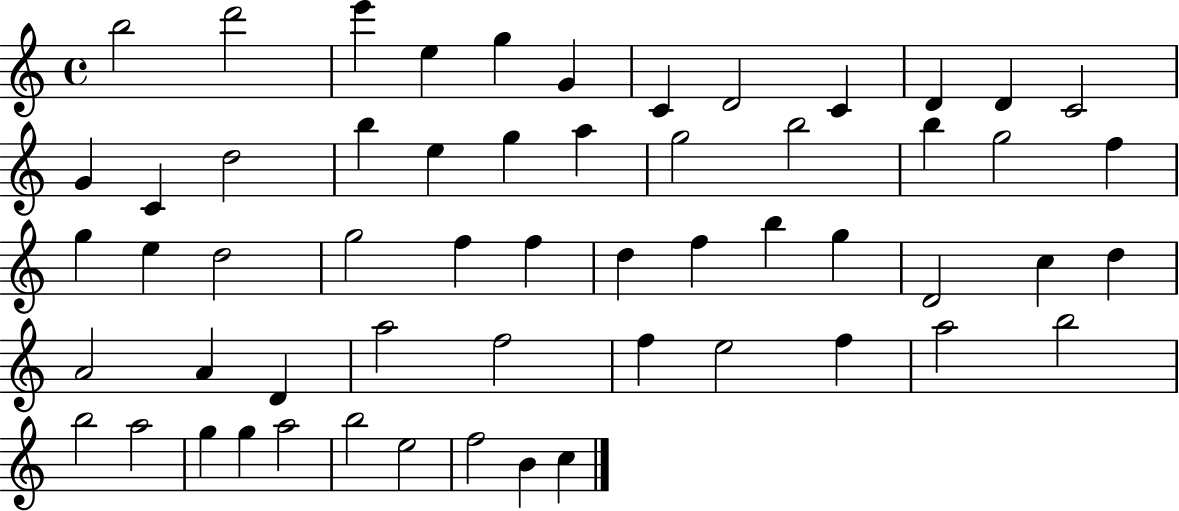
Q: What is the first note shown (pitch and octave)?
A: B5